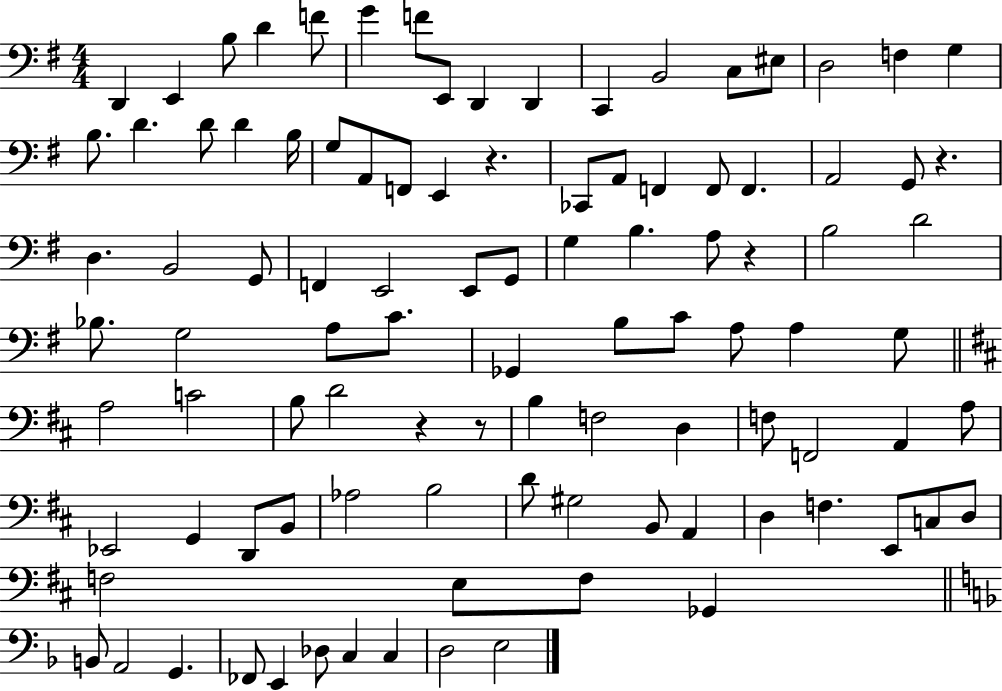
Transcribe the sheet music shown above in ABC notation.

X:1
T:
M:4/4
L:1/8
K:G clef=bass
D,,2 E,,2 B, D2 =F | G2 =F E,, D,,2 D,,2 | C,,2 B,,4 C, ^E, | D,4 =F,2 G,2 |
B,3/2 D3 D D2 B,/2 | G, A,, =F,, E,,2 z3 | _C,, A,, =F,,2 =F,, =F,,3 | A,,4 G,, z3 |
D,3 B,,4 G,, | =F,,2 E,,4 E,, G,, | G,2 B,3 A, z2 | B,4 D4 |
_B,3/2 G,4 A, C3/2 | _G,,2 B, C A, A,2 =G, ||
K:D clef=bass
A,4 =C4 | B, D4 z2 z | B,2 =F,4 D,2 | =F, =F,,4 A,,2 A, |
_E,,4 G,,2 D,, B,, | _A,4 B,4 | D ^G,4 B,, A,,2 | D,2 =F,3 E,, =C, D, |
=F,4 E, =F, _G,,2 ||
K:Dm clef=bass
=B,, A,,4 G,,3 | _F,, E,,2 _D, C,2 C,2 | D,4 E,4 |]